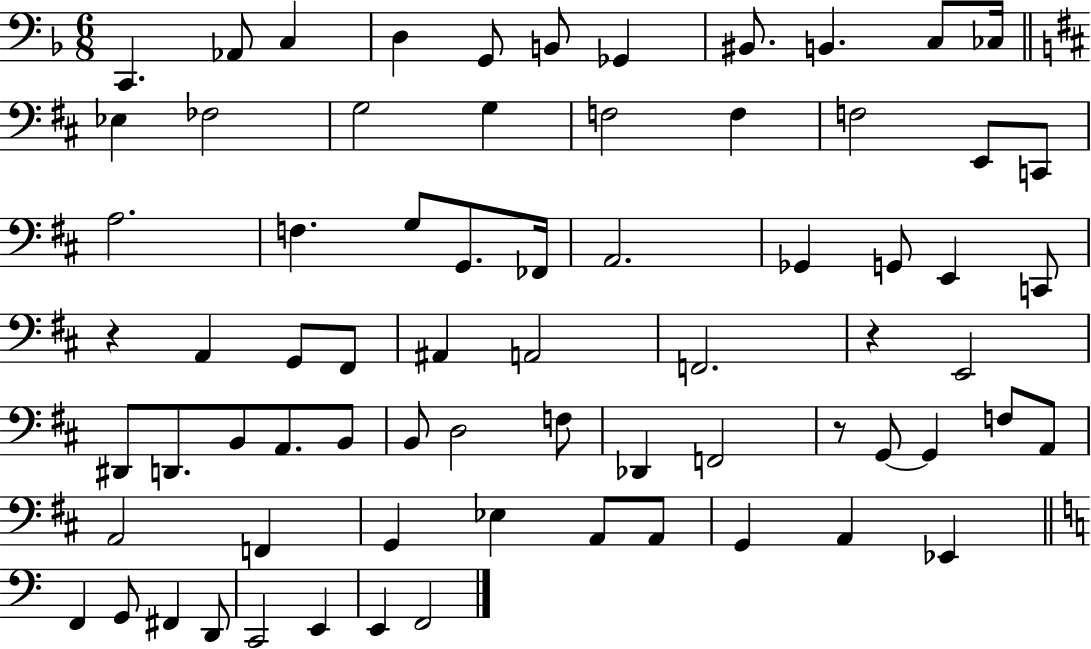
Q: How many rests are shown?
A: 3